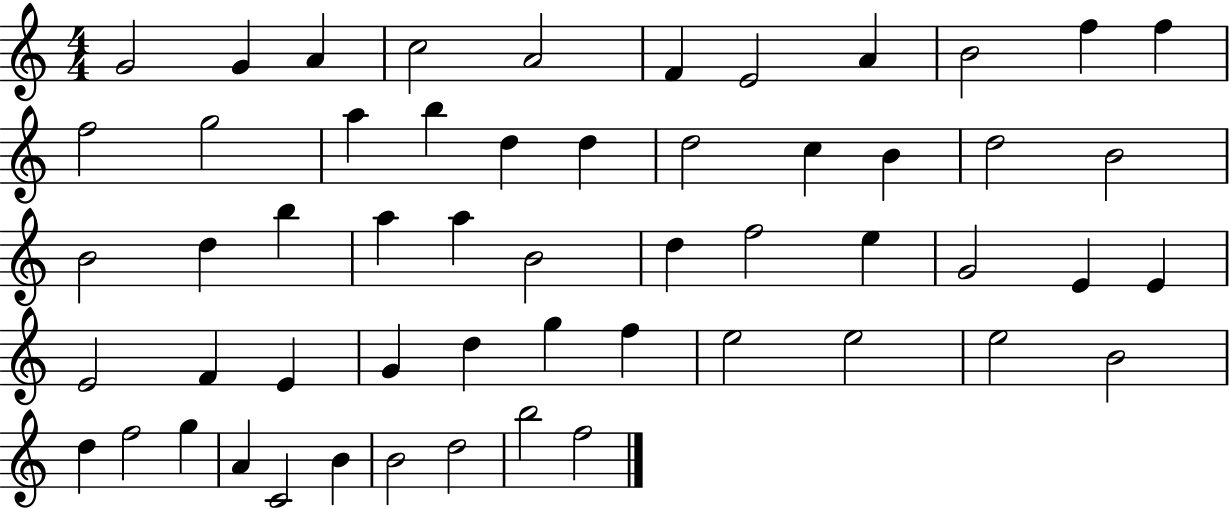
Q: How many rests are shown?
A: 0